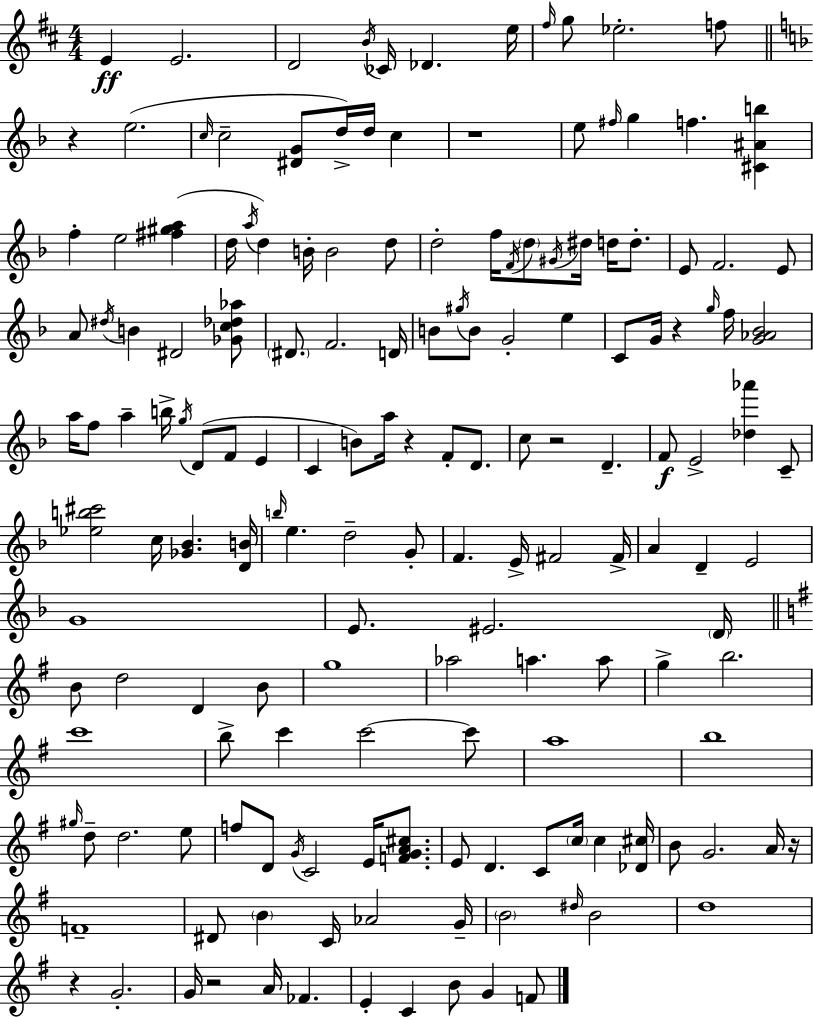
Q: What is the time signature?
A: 4/4